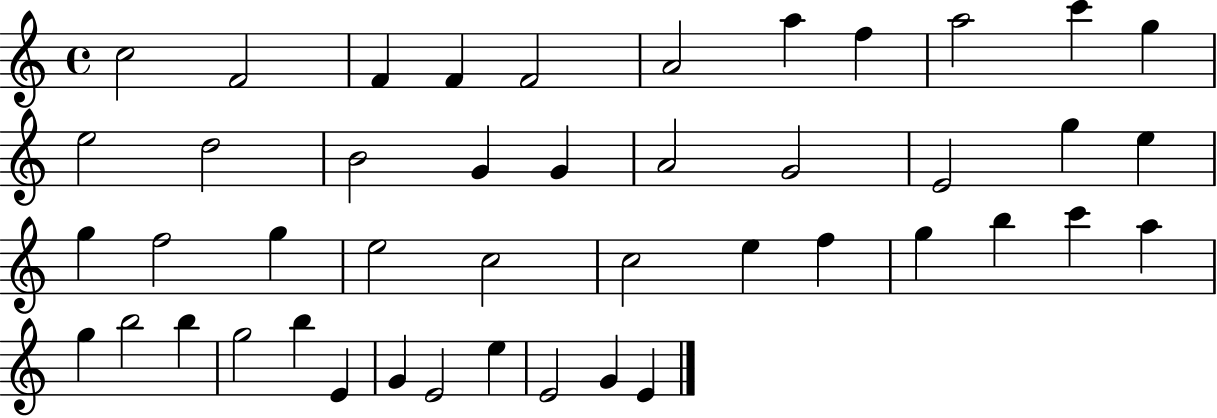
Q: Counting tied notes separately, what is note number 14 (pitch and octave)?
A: B4